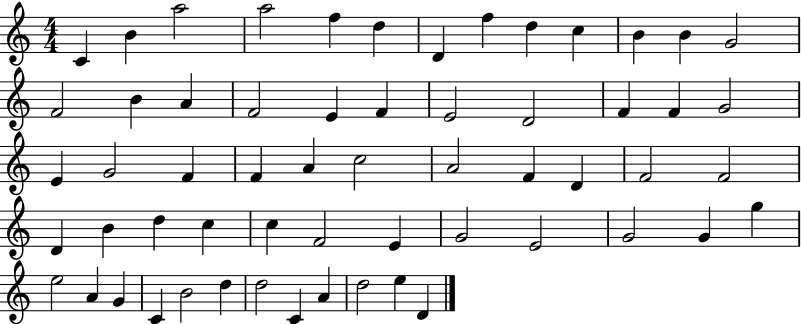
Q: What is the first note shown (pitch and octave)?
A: C4